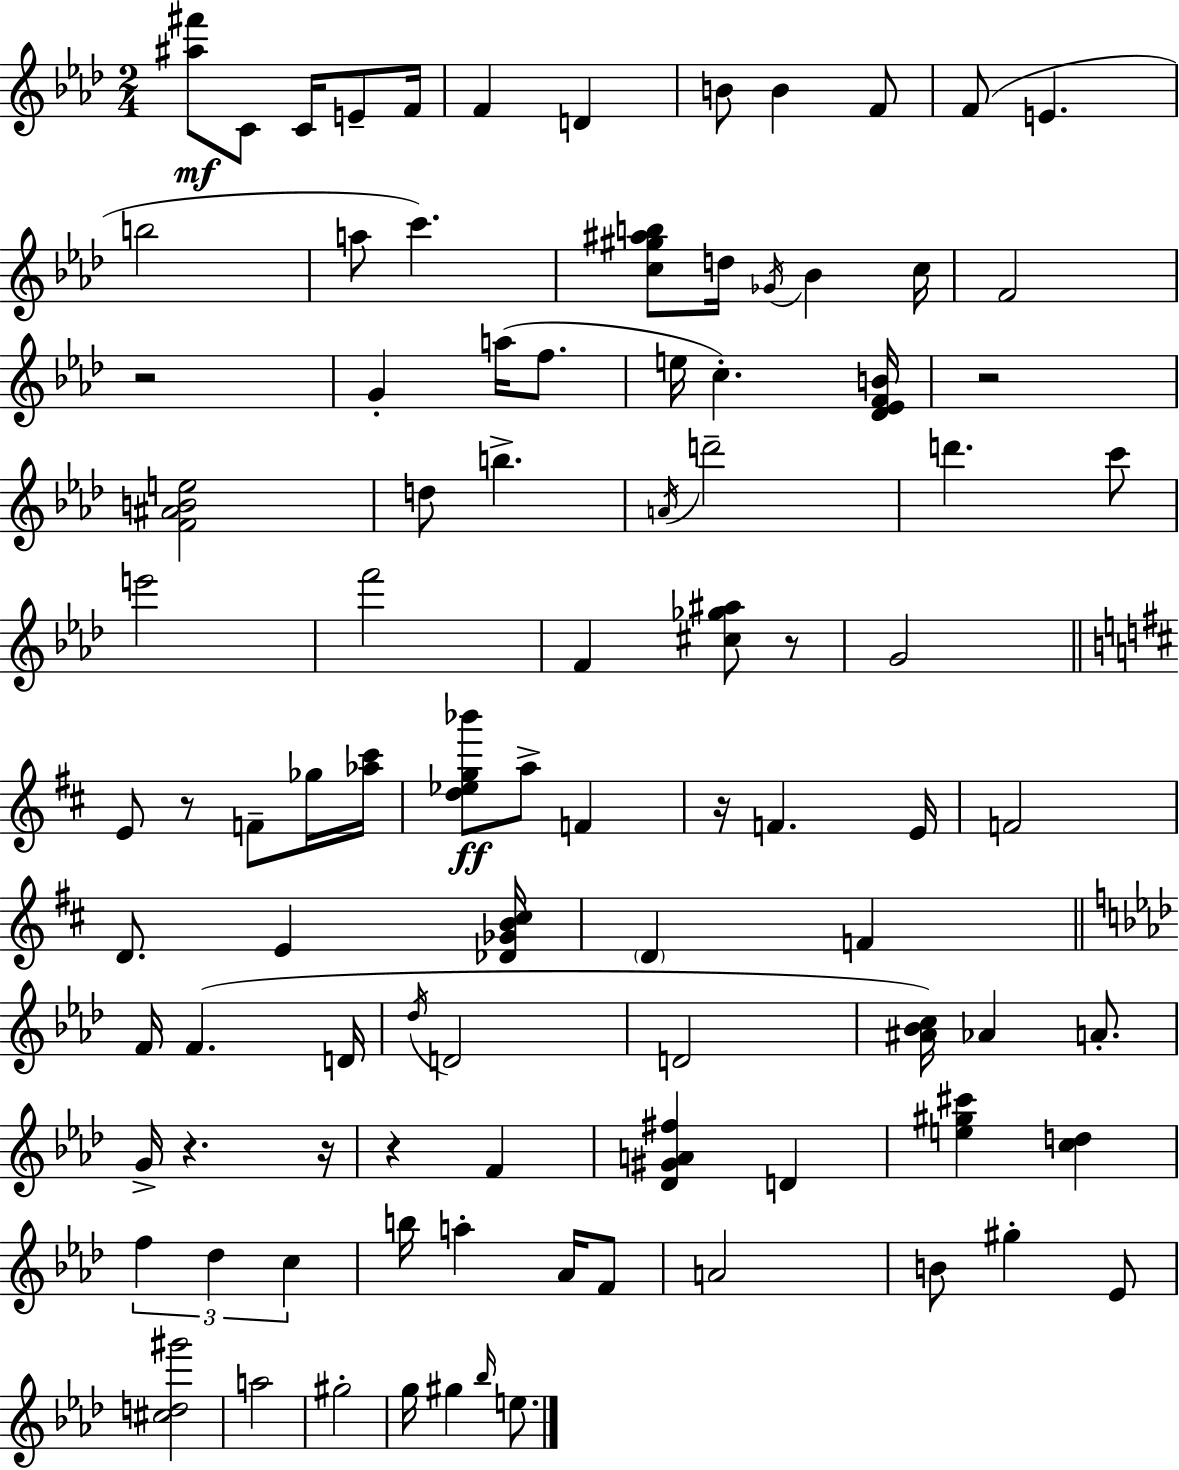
{
  \clef treble
  \numericTimeSignature
  \time 2/4
  \key f \minor
  <ais'' fis'''>8\mf c'8 c'16 e'8-- f'16 | f'4 d'4 | b'8 b'4 f'8 | f'8( e'4. | \break b''2 | a''8 c'''4.) | <c'' gis'' ais'' b''>8 d''16 \acciaccatura { ges'16 } bes'4 c''16 | f'2 | \break r2 | g'4-. a''16( f''8. | e''16 c''4.-.) <des' ees' f' b'>16 | r2 | \break <f' ais' b' e''>2 | d''8 b''4.-> | \acciaccatura { a'16 } d'''2-- | d'''4. c'''8 | \break e'''2 | f'''2 | f'4 <cis'' ges'' ais''>8 r8 | g'2 | \break \bar "||" \break \key d \major e'8 r8 f'8-- ges''16 <aes'' cis'''>16 | <d'' ees'' g'' bes'''>8\ff a''8-> f'4 | r16 f'4. e'16 | f'2 | \break d'8. e'4 <des' ges' b' cis''>16 | \parenthesize d'4 f'4 | \bar "||" \break \key aes \major f'16 f'4.( d'16 | \acciaccatura { des''16 } d'2 | d'2 | <ais' bes' c''>16) aes'4 a'8.-. | \break g'16-> r4. r16 | r4 f'4 | <des' gis' a' fis''>4 d'4 | <e'' gis'' cis'''>4 <c'' d''>4 | \break \tuplet 3/2 { f''4 des''4 c''4 } | b''16 a''4-. aes'16 f'8 | a'2 | b'8 gis''4-. ees'8 | \break <cis'' d'' gis'''>2 | a''2 | gis''2-. | g''16 gis''4 \grace { bes''16 } e''8. | \break \bar "|."
}